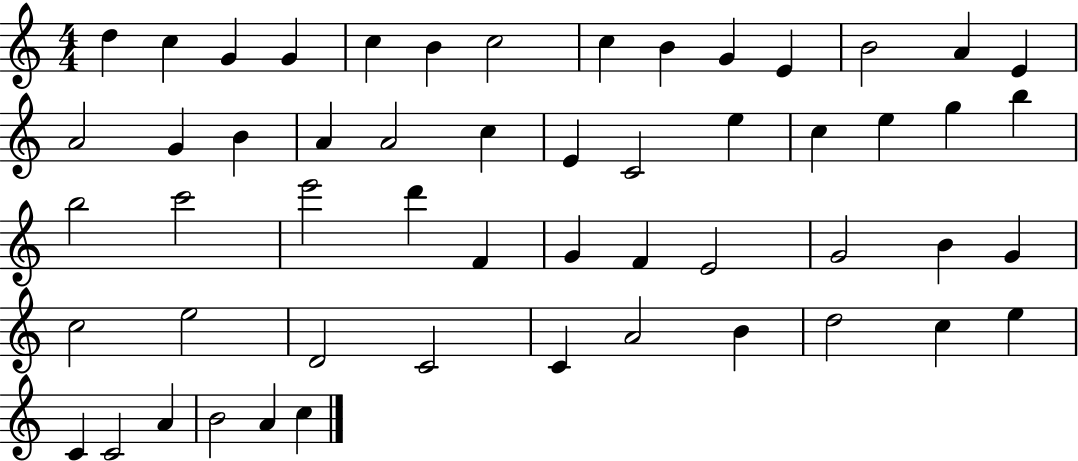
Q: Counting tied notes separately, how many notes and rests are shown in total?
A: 54